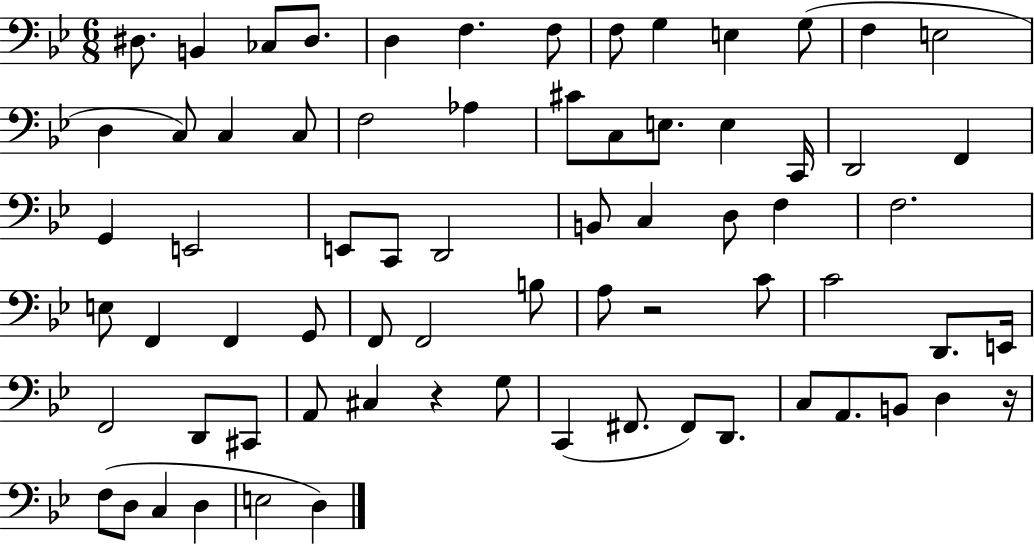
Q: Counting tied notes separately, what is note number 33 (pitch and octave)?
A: C3